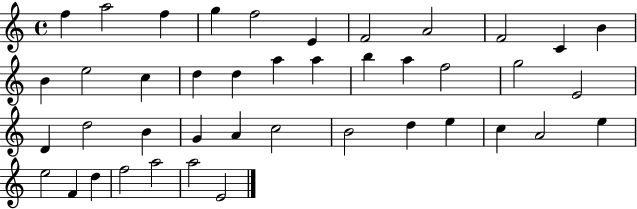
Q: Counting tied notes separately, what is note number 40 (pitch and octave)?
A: A5